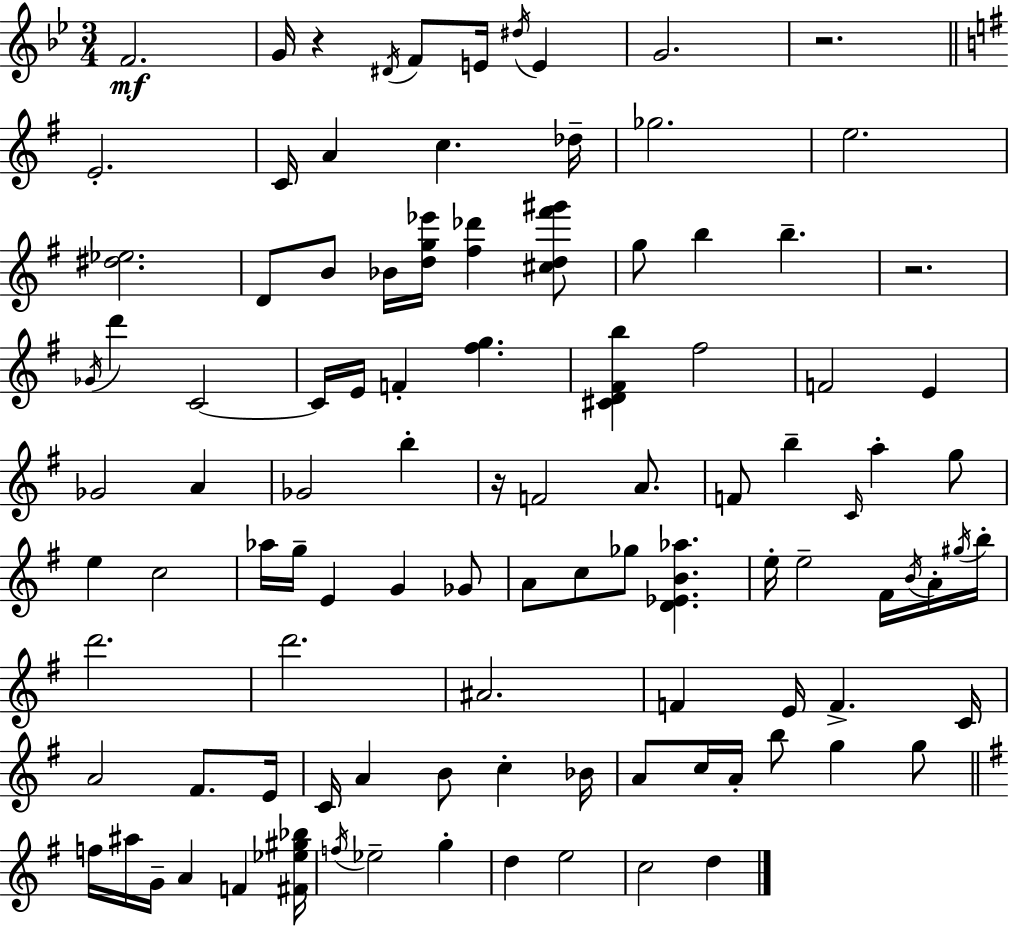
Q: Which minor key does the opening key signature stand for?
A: G minor